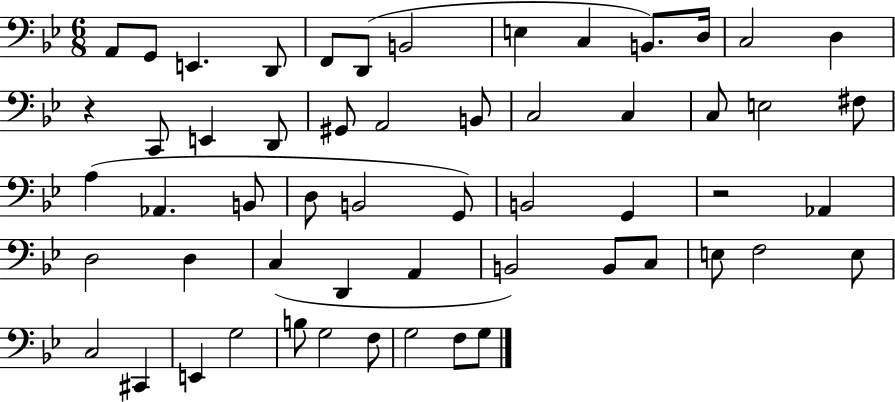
A2/e G2/e E2/q. D2/e F2/e D2/e B2/h E3/q C3/q B2/e. D3/s C3/h D3/q R/q C2/e E2/q D2/e G#2/e A2/h B2/e C3/h C3/q C3/e E3/h F#3/e A3/q Ab2/q. B2/e D3/e B2/h G2/e B2/h G2/q R/h Ab2/q D3/h D3/q C3/q D2/q A2/q B2/h B2/e C3/e E3/e F3/h E3/e C3/h C#2/q E2/q G3/h B3/e G3/h F3/e G3/h F3/e G3/e